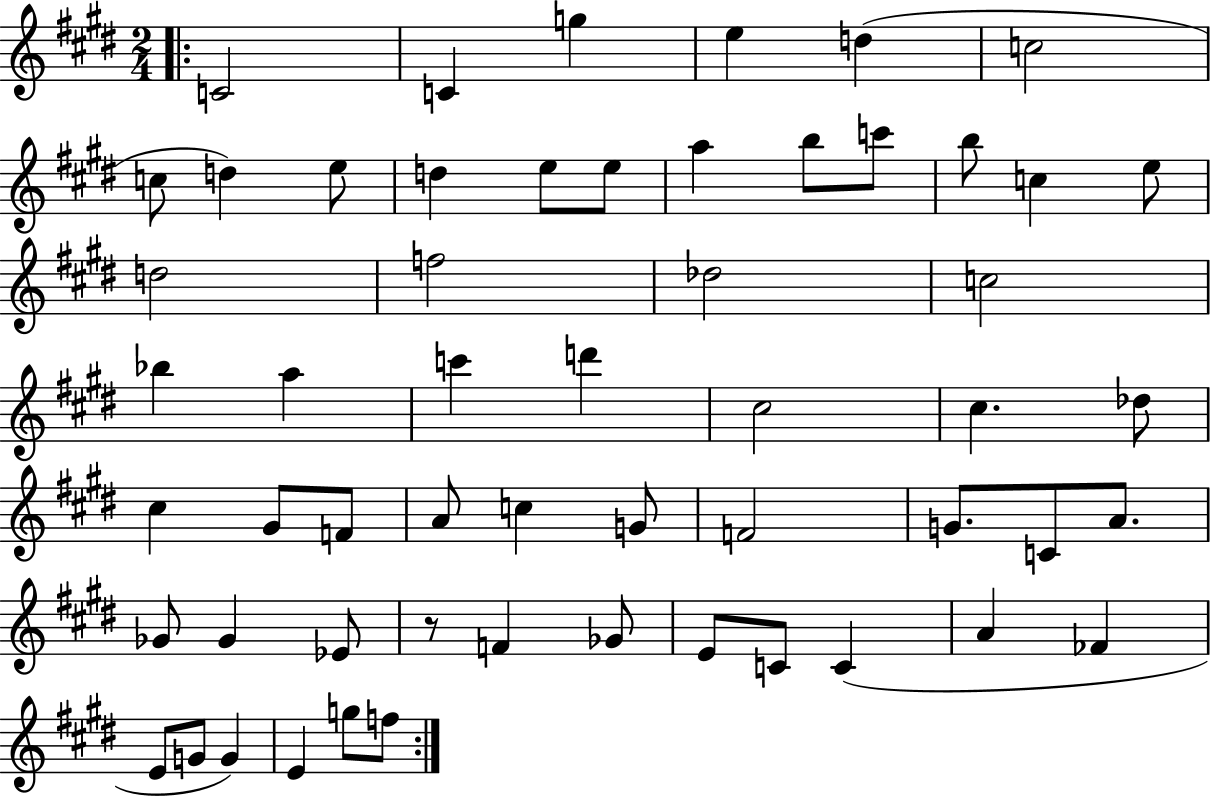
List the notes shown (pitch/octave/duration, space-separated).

C4/h C4/q G5/q E5/q D5/q C5/h C5/e D5/q E5/e D5/q E5/e E5/e A5/q B5/e C6/e B5/e C5/q E5/e D5/h F5/h Db5/h C5/h Bb5/q A5/q C6/q D6/q C#5/h C#5/q. Db5/e C#5/q G#4/e F4/e A4/e C5/q G4/e F4/h G4/e. C4/e A4/e. Gb4/e Gb4/q Eb4/e R/e F4/q Gb4/e E4/e C4/e C4/q A4/q Fb4/q E4/e G4/e G4/q E4/q G5/e F5/e